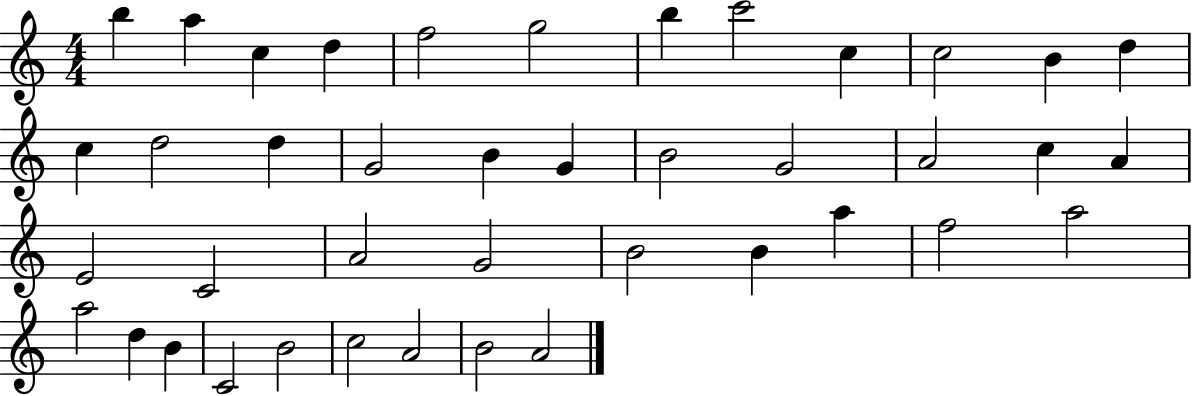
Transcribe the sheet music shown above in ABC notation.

X:1
T:
M:4/4
L:1/8
K:C
b2 a2 c2 d2 | f4 g4 | b2 c'4 c2 | c4 B2 d2 |
c2 d4 d2 | G4 B2 G2 | B4 G4 | A4 c2 A2 |
E4 C4 | A4 G4 | B4 B2 a2 | f4 a4 |
a4 d2 B2 | C4 B4 | c4 A4 | B4 A4 |]